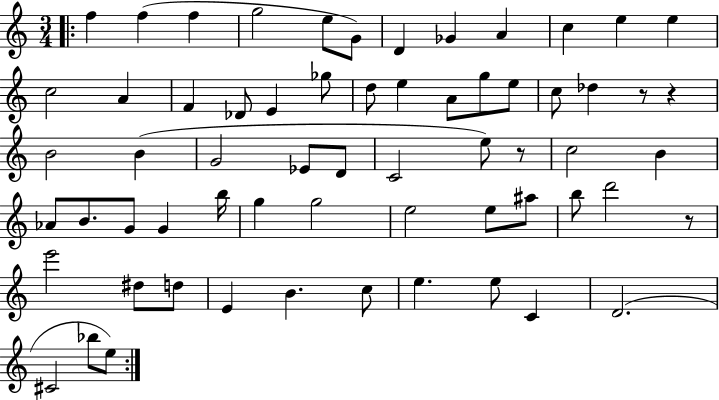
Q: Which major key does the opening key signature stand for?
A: C major